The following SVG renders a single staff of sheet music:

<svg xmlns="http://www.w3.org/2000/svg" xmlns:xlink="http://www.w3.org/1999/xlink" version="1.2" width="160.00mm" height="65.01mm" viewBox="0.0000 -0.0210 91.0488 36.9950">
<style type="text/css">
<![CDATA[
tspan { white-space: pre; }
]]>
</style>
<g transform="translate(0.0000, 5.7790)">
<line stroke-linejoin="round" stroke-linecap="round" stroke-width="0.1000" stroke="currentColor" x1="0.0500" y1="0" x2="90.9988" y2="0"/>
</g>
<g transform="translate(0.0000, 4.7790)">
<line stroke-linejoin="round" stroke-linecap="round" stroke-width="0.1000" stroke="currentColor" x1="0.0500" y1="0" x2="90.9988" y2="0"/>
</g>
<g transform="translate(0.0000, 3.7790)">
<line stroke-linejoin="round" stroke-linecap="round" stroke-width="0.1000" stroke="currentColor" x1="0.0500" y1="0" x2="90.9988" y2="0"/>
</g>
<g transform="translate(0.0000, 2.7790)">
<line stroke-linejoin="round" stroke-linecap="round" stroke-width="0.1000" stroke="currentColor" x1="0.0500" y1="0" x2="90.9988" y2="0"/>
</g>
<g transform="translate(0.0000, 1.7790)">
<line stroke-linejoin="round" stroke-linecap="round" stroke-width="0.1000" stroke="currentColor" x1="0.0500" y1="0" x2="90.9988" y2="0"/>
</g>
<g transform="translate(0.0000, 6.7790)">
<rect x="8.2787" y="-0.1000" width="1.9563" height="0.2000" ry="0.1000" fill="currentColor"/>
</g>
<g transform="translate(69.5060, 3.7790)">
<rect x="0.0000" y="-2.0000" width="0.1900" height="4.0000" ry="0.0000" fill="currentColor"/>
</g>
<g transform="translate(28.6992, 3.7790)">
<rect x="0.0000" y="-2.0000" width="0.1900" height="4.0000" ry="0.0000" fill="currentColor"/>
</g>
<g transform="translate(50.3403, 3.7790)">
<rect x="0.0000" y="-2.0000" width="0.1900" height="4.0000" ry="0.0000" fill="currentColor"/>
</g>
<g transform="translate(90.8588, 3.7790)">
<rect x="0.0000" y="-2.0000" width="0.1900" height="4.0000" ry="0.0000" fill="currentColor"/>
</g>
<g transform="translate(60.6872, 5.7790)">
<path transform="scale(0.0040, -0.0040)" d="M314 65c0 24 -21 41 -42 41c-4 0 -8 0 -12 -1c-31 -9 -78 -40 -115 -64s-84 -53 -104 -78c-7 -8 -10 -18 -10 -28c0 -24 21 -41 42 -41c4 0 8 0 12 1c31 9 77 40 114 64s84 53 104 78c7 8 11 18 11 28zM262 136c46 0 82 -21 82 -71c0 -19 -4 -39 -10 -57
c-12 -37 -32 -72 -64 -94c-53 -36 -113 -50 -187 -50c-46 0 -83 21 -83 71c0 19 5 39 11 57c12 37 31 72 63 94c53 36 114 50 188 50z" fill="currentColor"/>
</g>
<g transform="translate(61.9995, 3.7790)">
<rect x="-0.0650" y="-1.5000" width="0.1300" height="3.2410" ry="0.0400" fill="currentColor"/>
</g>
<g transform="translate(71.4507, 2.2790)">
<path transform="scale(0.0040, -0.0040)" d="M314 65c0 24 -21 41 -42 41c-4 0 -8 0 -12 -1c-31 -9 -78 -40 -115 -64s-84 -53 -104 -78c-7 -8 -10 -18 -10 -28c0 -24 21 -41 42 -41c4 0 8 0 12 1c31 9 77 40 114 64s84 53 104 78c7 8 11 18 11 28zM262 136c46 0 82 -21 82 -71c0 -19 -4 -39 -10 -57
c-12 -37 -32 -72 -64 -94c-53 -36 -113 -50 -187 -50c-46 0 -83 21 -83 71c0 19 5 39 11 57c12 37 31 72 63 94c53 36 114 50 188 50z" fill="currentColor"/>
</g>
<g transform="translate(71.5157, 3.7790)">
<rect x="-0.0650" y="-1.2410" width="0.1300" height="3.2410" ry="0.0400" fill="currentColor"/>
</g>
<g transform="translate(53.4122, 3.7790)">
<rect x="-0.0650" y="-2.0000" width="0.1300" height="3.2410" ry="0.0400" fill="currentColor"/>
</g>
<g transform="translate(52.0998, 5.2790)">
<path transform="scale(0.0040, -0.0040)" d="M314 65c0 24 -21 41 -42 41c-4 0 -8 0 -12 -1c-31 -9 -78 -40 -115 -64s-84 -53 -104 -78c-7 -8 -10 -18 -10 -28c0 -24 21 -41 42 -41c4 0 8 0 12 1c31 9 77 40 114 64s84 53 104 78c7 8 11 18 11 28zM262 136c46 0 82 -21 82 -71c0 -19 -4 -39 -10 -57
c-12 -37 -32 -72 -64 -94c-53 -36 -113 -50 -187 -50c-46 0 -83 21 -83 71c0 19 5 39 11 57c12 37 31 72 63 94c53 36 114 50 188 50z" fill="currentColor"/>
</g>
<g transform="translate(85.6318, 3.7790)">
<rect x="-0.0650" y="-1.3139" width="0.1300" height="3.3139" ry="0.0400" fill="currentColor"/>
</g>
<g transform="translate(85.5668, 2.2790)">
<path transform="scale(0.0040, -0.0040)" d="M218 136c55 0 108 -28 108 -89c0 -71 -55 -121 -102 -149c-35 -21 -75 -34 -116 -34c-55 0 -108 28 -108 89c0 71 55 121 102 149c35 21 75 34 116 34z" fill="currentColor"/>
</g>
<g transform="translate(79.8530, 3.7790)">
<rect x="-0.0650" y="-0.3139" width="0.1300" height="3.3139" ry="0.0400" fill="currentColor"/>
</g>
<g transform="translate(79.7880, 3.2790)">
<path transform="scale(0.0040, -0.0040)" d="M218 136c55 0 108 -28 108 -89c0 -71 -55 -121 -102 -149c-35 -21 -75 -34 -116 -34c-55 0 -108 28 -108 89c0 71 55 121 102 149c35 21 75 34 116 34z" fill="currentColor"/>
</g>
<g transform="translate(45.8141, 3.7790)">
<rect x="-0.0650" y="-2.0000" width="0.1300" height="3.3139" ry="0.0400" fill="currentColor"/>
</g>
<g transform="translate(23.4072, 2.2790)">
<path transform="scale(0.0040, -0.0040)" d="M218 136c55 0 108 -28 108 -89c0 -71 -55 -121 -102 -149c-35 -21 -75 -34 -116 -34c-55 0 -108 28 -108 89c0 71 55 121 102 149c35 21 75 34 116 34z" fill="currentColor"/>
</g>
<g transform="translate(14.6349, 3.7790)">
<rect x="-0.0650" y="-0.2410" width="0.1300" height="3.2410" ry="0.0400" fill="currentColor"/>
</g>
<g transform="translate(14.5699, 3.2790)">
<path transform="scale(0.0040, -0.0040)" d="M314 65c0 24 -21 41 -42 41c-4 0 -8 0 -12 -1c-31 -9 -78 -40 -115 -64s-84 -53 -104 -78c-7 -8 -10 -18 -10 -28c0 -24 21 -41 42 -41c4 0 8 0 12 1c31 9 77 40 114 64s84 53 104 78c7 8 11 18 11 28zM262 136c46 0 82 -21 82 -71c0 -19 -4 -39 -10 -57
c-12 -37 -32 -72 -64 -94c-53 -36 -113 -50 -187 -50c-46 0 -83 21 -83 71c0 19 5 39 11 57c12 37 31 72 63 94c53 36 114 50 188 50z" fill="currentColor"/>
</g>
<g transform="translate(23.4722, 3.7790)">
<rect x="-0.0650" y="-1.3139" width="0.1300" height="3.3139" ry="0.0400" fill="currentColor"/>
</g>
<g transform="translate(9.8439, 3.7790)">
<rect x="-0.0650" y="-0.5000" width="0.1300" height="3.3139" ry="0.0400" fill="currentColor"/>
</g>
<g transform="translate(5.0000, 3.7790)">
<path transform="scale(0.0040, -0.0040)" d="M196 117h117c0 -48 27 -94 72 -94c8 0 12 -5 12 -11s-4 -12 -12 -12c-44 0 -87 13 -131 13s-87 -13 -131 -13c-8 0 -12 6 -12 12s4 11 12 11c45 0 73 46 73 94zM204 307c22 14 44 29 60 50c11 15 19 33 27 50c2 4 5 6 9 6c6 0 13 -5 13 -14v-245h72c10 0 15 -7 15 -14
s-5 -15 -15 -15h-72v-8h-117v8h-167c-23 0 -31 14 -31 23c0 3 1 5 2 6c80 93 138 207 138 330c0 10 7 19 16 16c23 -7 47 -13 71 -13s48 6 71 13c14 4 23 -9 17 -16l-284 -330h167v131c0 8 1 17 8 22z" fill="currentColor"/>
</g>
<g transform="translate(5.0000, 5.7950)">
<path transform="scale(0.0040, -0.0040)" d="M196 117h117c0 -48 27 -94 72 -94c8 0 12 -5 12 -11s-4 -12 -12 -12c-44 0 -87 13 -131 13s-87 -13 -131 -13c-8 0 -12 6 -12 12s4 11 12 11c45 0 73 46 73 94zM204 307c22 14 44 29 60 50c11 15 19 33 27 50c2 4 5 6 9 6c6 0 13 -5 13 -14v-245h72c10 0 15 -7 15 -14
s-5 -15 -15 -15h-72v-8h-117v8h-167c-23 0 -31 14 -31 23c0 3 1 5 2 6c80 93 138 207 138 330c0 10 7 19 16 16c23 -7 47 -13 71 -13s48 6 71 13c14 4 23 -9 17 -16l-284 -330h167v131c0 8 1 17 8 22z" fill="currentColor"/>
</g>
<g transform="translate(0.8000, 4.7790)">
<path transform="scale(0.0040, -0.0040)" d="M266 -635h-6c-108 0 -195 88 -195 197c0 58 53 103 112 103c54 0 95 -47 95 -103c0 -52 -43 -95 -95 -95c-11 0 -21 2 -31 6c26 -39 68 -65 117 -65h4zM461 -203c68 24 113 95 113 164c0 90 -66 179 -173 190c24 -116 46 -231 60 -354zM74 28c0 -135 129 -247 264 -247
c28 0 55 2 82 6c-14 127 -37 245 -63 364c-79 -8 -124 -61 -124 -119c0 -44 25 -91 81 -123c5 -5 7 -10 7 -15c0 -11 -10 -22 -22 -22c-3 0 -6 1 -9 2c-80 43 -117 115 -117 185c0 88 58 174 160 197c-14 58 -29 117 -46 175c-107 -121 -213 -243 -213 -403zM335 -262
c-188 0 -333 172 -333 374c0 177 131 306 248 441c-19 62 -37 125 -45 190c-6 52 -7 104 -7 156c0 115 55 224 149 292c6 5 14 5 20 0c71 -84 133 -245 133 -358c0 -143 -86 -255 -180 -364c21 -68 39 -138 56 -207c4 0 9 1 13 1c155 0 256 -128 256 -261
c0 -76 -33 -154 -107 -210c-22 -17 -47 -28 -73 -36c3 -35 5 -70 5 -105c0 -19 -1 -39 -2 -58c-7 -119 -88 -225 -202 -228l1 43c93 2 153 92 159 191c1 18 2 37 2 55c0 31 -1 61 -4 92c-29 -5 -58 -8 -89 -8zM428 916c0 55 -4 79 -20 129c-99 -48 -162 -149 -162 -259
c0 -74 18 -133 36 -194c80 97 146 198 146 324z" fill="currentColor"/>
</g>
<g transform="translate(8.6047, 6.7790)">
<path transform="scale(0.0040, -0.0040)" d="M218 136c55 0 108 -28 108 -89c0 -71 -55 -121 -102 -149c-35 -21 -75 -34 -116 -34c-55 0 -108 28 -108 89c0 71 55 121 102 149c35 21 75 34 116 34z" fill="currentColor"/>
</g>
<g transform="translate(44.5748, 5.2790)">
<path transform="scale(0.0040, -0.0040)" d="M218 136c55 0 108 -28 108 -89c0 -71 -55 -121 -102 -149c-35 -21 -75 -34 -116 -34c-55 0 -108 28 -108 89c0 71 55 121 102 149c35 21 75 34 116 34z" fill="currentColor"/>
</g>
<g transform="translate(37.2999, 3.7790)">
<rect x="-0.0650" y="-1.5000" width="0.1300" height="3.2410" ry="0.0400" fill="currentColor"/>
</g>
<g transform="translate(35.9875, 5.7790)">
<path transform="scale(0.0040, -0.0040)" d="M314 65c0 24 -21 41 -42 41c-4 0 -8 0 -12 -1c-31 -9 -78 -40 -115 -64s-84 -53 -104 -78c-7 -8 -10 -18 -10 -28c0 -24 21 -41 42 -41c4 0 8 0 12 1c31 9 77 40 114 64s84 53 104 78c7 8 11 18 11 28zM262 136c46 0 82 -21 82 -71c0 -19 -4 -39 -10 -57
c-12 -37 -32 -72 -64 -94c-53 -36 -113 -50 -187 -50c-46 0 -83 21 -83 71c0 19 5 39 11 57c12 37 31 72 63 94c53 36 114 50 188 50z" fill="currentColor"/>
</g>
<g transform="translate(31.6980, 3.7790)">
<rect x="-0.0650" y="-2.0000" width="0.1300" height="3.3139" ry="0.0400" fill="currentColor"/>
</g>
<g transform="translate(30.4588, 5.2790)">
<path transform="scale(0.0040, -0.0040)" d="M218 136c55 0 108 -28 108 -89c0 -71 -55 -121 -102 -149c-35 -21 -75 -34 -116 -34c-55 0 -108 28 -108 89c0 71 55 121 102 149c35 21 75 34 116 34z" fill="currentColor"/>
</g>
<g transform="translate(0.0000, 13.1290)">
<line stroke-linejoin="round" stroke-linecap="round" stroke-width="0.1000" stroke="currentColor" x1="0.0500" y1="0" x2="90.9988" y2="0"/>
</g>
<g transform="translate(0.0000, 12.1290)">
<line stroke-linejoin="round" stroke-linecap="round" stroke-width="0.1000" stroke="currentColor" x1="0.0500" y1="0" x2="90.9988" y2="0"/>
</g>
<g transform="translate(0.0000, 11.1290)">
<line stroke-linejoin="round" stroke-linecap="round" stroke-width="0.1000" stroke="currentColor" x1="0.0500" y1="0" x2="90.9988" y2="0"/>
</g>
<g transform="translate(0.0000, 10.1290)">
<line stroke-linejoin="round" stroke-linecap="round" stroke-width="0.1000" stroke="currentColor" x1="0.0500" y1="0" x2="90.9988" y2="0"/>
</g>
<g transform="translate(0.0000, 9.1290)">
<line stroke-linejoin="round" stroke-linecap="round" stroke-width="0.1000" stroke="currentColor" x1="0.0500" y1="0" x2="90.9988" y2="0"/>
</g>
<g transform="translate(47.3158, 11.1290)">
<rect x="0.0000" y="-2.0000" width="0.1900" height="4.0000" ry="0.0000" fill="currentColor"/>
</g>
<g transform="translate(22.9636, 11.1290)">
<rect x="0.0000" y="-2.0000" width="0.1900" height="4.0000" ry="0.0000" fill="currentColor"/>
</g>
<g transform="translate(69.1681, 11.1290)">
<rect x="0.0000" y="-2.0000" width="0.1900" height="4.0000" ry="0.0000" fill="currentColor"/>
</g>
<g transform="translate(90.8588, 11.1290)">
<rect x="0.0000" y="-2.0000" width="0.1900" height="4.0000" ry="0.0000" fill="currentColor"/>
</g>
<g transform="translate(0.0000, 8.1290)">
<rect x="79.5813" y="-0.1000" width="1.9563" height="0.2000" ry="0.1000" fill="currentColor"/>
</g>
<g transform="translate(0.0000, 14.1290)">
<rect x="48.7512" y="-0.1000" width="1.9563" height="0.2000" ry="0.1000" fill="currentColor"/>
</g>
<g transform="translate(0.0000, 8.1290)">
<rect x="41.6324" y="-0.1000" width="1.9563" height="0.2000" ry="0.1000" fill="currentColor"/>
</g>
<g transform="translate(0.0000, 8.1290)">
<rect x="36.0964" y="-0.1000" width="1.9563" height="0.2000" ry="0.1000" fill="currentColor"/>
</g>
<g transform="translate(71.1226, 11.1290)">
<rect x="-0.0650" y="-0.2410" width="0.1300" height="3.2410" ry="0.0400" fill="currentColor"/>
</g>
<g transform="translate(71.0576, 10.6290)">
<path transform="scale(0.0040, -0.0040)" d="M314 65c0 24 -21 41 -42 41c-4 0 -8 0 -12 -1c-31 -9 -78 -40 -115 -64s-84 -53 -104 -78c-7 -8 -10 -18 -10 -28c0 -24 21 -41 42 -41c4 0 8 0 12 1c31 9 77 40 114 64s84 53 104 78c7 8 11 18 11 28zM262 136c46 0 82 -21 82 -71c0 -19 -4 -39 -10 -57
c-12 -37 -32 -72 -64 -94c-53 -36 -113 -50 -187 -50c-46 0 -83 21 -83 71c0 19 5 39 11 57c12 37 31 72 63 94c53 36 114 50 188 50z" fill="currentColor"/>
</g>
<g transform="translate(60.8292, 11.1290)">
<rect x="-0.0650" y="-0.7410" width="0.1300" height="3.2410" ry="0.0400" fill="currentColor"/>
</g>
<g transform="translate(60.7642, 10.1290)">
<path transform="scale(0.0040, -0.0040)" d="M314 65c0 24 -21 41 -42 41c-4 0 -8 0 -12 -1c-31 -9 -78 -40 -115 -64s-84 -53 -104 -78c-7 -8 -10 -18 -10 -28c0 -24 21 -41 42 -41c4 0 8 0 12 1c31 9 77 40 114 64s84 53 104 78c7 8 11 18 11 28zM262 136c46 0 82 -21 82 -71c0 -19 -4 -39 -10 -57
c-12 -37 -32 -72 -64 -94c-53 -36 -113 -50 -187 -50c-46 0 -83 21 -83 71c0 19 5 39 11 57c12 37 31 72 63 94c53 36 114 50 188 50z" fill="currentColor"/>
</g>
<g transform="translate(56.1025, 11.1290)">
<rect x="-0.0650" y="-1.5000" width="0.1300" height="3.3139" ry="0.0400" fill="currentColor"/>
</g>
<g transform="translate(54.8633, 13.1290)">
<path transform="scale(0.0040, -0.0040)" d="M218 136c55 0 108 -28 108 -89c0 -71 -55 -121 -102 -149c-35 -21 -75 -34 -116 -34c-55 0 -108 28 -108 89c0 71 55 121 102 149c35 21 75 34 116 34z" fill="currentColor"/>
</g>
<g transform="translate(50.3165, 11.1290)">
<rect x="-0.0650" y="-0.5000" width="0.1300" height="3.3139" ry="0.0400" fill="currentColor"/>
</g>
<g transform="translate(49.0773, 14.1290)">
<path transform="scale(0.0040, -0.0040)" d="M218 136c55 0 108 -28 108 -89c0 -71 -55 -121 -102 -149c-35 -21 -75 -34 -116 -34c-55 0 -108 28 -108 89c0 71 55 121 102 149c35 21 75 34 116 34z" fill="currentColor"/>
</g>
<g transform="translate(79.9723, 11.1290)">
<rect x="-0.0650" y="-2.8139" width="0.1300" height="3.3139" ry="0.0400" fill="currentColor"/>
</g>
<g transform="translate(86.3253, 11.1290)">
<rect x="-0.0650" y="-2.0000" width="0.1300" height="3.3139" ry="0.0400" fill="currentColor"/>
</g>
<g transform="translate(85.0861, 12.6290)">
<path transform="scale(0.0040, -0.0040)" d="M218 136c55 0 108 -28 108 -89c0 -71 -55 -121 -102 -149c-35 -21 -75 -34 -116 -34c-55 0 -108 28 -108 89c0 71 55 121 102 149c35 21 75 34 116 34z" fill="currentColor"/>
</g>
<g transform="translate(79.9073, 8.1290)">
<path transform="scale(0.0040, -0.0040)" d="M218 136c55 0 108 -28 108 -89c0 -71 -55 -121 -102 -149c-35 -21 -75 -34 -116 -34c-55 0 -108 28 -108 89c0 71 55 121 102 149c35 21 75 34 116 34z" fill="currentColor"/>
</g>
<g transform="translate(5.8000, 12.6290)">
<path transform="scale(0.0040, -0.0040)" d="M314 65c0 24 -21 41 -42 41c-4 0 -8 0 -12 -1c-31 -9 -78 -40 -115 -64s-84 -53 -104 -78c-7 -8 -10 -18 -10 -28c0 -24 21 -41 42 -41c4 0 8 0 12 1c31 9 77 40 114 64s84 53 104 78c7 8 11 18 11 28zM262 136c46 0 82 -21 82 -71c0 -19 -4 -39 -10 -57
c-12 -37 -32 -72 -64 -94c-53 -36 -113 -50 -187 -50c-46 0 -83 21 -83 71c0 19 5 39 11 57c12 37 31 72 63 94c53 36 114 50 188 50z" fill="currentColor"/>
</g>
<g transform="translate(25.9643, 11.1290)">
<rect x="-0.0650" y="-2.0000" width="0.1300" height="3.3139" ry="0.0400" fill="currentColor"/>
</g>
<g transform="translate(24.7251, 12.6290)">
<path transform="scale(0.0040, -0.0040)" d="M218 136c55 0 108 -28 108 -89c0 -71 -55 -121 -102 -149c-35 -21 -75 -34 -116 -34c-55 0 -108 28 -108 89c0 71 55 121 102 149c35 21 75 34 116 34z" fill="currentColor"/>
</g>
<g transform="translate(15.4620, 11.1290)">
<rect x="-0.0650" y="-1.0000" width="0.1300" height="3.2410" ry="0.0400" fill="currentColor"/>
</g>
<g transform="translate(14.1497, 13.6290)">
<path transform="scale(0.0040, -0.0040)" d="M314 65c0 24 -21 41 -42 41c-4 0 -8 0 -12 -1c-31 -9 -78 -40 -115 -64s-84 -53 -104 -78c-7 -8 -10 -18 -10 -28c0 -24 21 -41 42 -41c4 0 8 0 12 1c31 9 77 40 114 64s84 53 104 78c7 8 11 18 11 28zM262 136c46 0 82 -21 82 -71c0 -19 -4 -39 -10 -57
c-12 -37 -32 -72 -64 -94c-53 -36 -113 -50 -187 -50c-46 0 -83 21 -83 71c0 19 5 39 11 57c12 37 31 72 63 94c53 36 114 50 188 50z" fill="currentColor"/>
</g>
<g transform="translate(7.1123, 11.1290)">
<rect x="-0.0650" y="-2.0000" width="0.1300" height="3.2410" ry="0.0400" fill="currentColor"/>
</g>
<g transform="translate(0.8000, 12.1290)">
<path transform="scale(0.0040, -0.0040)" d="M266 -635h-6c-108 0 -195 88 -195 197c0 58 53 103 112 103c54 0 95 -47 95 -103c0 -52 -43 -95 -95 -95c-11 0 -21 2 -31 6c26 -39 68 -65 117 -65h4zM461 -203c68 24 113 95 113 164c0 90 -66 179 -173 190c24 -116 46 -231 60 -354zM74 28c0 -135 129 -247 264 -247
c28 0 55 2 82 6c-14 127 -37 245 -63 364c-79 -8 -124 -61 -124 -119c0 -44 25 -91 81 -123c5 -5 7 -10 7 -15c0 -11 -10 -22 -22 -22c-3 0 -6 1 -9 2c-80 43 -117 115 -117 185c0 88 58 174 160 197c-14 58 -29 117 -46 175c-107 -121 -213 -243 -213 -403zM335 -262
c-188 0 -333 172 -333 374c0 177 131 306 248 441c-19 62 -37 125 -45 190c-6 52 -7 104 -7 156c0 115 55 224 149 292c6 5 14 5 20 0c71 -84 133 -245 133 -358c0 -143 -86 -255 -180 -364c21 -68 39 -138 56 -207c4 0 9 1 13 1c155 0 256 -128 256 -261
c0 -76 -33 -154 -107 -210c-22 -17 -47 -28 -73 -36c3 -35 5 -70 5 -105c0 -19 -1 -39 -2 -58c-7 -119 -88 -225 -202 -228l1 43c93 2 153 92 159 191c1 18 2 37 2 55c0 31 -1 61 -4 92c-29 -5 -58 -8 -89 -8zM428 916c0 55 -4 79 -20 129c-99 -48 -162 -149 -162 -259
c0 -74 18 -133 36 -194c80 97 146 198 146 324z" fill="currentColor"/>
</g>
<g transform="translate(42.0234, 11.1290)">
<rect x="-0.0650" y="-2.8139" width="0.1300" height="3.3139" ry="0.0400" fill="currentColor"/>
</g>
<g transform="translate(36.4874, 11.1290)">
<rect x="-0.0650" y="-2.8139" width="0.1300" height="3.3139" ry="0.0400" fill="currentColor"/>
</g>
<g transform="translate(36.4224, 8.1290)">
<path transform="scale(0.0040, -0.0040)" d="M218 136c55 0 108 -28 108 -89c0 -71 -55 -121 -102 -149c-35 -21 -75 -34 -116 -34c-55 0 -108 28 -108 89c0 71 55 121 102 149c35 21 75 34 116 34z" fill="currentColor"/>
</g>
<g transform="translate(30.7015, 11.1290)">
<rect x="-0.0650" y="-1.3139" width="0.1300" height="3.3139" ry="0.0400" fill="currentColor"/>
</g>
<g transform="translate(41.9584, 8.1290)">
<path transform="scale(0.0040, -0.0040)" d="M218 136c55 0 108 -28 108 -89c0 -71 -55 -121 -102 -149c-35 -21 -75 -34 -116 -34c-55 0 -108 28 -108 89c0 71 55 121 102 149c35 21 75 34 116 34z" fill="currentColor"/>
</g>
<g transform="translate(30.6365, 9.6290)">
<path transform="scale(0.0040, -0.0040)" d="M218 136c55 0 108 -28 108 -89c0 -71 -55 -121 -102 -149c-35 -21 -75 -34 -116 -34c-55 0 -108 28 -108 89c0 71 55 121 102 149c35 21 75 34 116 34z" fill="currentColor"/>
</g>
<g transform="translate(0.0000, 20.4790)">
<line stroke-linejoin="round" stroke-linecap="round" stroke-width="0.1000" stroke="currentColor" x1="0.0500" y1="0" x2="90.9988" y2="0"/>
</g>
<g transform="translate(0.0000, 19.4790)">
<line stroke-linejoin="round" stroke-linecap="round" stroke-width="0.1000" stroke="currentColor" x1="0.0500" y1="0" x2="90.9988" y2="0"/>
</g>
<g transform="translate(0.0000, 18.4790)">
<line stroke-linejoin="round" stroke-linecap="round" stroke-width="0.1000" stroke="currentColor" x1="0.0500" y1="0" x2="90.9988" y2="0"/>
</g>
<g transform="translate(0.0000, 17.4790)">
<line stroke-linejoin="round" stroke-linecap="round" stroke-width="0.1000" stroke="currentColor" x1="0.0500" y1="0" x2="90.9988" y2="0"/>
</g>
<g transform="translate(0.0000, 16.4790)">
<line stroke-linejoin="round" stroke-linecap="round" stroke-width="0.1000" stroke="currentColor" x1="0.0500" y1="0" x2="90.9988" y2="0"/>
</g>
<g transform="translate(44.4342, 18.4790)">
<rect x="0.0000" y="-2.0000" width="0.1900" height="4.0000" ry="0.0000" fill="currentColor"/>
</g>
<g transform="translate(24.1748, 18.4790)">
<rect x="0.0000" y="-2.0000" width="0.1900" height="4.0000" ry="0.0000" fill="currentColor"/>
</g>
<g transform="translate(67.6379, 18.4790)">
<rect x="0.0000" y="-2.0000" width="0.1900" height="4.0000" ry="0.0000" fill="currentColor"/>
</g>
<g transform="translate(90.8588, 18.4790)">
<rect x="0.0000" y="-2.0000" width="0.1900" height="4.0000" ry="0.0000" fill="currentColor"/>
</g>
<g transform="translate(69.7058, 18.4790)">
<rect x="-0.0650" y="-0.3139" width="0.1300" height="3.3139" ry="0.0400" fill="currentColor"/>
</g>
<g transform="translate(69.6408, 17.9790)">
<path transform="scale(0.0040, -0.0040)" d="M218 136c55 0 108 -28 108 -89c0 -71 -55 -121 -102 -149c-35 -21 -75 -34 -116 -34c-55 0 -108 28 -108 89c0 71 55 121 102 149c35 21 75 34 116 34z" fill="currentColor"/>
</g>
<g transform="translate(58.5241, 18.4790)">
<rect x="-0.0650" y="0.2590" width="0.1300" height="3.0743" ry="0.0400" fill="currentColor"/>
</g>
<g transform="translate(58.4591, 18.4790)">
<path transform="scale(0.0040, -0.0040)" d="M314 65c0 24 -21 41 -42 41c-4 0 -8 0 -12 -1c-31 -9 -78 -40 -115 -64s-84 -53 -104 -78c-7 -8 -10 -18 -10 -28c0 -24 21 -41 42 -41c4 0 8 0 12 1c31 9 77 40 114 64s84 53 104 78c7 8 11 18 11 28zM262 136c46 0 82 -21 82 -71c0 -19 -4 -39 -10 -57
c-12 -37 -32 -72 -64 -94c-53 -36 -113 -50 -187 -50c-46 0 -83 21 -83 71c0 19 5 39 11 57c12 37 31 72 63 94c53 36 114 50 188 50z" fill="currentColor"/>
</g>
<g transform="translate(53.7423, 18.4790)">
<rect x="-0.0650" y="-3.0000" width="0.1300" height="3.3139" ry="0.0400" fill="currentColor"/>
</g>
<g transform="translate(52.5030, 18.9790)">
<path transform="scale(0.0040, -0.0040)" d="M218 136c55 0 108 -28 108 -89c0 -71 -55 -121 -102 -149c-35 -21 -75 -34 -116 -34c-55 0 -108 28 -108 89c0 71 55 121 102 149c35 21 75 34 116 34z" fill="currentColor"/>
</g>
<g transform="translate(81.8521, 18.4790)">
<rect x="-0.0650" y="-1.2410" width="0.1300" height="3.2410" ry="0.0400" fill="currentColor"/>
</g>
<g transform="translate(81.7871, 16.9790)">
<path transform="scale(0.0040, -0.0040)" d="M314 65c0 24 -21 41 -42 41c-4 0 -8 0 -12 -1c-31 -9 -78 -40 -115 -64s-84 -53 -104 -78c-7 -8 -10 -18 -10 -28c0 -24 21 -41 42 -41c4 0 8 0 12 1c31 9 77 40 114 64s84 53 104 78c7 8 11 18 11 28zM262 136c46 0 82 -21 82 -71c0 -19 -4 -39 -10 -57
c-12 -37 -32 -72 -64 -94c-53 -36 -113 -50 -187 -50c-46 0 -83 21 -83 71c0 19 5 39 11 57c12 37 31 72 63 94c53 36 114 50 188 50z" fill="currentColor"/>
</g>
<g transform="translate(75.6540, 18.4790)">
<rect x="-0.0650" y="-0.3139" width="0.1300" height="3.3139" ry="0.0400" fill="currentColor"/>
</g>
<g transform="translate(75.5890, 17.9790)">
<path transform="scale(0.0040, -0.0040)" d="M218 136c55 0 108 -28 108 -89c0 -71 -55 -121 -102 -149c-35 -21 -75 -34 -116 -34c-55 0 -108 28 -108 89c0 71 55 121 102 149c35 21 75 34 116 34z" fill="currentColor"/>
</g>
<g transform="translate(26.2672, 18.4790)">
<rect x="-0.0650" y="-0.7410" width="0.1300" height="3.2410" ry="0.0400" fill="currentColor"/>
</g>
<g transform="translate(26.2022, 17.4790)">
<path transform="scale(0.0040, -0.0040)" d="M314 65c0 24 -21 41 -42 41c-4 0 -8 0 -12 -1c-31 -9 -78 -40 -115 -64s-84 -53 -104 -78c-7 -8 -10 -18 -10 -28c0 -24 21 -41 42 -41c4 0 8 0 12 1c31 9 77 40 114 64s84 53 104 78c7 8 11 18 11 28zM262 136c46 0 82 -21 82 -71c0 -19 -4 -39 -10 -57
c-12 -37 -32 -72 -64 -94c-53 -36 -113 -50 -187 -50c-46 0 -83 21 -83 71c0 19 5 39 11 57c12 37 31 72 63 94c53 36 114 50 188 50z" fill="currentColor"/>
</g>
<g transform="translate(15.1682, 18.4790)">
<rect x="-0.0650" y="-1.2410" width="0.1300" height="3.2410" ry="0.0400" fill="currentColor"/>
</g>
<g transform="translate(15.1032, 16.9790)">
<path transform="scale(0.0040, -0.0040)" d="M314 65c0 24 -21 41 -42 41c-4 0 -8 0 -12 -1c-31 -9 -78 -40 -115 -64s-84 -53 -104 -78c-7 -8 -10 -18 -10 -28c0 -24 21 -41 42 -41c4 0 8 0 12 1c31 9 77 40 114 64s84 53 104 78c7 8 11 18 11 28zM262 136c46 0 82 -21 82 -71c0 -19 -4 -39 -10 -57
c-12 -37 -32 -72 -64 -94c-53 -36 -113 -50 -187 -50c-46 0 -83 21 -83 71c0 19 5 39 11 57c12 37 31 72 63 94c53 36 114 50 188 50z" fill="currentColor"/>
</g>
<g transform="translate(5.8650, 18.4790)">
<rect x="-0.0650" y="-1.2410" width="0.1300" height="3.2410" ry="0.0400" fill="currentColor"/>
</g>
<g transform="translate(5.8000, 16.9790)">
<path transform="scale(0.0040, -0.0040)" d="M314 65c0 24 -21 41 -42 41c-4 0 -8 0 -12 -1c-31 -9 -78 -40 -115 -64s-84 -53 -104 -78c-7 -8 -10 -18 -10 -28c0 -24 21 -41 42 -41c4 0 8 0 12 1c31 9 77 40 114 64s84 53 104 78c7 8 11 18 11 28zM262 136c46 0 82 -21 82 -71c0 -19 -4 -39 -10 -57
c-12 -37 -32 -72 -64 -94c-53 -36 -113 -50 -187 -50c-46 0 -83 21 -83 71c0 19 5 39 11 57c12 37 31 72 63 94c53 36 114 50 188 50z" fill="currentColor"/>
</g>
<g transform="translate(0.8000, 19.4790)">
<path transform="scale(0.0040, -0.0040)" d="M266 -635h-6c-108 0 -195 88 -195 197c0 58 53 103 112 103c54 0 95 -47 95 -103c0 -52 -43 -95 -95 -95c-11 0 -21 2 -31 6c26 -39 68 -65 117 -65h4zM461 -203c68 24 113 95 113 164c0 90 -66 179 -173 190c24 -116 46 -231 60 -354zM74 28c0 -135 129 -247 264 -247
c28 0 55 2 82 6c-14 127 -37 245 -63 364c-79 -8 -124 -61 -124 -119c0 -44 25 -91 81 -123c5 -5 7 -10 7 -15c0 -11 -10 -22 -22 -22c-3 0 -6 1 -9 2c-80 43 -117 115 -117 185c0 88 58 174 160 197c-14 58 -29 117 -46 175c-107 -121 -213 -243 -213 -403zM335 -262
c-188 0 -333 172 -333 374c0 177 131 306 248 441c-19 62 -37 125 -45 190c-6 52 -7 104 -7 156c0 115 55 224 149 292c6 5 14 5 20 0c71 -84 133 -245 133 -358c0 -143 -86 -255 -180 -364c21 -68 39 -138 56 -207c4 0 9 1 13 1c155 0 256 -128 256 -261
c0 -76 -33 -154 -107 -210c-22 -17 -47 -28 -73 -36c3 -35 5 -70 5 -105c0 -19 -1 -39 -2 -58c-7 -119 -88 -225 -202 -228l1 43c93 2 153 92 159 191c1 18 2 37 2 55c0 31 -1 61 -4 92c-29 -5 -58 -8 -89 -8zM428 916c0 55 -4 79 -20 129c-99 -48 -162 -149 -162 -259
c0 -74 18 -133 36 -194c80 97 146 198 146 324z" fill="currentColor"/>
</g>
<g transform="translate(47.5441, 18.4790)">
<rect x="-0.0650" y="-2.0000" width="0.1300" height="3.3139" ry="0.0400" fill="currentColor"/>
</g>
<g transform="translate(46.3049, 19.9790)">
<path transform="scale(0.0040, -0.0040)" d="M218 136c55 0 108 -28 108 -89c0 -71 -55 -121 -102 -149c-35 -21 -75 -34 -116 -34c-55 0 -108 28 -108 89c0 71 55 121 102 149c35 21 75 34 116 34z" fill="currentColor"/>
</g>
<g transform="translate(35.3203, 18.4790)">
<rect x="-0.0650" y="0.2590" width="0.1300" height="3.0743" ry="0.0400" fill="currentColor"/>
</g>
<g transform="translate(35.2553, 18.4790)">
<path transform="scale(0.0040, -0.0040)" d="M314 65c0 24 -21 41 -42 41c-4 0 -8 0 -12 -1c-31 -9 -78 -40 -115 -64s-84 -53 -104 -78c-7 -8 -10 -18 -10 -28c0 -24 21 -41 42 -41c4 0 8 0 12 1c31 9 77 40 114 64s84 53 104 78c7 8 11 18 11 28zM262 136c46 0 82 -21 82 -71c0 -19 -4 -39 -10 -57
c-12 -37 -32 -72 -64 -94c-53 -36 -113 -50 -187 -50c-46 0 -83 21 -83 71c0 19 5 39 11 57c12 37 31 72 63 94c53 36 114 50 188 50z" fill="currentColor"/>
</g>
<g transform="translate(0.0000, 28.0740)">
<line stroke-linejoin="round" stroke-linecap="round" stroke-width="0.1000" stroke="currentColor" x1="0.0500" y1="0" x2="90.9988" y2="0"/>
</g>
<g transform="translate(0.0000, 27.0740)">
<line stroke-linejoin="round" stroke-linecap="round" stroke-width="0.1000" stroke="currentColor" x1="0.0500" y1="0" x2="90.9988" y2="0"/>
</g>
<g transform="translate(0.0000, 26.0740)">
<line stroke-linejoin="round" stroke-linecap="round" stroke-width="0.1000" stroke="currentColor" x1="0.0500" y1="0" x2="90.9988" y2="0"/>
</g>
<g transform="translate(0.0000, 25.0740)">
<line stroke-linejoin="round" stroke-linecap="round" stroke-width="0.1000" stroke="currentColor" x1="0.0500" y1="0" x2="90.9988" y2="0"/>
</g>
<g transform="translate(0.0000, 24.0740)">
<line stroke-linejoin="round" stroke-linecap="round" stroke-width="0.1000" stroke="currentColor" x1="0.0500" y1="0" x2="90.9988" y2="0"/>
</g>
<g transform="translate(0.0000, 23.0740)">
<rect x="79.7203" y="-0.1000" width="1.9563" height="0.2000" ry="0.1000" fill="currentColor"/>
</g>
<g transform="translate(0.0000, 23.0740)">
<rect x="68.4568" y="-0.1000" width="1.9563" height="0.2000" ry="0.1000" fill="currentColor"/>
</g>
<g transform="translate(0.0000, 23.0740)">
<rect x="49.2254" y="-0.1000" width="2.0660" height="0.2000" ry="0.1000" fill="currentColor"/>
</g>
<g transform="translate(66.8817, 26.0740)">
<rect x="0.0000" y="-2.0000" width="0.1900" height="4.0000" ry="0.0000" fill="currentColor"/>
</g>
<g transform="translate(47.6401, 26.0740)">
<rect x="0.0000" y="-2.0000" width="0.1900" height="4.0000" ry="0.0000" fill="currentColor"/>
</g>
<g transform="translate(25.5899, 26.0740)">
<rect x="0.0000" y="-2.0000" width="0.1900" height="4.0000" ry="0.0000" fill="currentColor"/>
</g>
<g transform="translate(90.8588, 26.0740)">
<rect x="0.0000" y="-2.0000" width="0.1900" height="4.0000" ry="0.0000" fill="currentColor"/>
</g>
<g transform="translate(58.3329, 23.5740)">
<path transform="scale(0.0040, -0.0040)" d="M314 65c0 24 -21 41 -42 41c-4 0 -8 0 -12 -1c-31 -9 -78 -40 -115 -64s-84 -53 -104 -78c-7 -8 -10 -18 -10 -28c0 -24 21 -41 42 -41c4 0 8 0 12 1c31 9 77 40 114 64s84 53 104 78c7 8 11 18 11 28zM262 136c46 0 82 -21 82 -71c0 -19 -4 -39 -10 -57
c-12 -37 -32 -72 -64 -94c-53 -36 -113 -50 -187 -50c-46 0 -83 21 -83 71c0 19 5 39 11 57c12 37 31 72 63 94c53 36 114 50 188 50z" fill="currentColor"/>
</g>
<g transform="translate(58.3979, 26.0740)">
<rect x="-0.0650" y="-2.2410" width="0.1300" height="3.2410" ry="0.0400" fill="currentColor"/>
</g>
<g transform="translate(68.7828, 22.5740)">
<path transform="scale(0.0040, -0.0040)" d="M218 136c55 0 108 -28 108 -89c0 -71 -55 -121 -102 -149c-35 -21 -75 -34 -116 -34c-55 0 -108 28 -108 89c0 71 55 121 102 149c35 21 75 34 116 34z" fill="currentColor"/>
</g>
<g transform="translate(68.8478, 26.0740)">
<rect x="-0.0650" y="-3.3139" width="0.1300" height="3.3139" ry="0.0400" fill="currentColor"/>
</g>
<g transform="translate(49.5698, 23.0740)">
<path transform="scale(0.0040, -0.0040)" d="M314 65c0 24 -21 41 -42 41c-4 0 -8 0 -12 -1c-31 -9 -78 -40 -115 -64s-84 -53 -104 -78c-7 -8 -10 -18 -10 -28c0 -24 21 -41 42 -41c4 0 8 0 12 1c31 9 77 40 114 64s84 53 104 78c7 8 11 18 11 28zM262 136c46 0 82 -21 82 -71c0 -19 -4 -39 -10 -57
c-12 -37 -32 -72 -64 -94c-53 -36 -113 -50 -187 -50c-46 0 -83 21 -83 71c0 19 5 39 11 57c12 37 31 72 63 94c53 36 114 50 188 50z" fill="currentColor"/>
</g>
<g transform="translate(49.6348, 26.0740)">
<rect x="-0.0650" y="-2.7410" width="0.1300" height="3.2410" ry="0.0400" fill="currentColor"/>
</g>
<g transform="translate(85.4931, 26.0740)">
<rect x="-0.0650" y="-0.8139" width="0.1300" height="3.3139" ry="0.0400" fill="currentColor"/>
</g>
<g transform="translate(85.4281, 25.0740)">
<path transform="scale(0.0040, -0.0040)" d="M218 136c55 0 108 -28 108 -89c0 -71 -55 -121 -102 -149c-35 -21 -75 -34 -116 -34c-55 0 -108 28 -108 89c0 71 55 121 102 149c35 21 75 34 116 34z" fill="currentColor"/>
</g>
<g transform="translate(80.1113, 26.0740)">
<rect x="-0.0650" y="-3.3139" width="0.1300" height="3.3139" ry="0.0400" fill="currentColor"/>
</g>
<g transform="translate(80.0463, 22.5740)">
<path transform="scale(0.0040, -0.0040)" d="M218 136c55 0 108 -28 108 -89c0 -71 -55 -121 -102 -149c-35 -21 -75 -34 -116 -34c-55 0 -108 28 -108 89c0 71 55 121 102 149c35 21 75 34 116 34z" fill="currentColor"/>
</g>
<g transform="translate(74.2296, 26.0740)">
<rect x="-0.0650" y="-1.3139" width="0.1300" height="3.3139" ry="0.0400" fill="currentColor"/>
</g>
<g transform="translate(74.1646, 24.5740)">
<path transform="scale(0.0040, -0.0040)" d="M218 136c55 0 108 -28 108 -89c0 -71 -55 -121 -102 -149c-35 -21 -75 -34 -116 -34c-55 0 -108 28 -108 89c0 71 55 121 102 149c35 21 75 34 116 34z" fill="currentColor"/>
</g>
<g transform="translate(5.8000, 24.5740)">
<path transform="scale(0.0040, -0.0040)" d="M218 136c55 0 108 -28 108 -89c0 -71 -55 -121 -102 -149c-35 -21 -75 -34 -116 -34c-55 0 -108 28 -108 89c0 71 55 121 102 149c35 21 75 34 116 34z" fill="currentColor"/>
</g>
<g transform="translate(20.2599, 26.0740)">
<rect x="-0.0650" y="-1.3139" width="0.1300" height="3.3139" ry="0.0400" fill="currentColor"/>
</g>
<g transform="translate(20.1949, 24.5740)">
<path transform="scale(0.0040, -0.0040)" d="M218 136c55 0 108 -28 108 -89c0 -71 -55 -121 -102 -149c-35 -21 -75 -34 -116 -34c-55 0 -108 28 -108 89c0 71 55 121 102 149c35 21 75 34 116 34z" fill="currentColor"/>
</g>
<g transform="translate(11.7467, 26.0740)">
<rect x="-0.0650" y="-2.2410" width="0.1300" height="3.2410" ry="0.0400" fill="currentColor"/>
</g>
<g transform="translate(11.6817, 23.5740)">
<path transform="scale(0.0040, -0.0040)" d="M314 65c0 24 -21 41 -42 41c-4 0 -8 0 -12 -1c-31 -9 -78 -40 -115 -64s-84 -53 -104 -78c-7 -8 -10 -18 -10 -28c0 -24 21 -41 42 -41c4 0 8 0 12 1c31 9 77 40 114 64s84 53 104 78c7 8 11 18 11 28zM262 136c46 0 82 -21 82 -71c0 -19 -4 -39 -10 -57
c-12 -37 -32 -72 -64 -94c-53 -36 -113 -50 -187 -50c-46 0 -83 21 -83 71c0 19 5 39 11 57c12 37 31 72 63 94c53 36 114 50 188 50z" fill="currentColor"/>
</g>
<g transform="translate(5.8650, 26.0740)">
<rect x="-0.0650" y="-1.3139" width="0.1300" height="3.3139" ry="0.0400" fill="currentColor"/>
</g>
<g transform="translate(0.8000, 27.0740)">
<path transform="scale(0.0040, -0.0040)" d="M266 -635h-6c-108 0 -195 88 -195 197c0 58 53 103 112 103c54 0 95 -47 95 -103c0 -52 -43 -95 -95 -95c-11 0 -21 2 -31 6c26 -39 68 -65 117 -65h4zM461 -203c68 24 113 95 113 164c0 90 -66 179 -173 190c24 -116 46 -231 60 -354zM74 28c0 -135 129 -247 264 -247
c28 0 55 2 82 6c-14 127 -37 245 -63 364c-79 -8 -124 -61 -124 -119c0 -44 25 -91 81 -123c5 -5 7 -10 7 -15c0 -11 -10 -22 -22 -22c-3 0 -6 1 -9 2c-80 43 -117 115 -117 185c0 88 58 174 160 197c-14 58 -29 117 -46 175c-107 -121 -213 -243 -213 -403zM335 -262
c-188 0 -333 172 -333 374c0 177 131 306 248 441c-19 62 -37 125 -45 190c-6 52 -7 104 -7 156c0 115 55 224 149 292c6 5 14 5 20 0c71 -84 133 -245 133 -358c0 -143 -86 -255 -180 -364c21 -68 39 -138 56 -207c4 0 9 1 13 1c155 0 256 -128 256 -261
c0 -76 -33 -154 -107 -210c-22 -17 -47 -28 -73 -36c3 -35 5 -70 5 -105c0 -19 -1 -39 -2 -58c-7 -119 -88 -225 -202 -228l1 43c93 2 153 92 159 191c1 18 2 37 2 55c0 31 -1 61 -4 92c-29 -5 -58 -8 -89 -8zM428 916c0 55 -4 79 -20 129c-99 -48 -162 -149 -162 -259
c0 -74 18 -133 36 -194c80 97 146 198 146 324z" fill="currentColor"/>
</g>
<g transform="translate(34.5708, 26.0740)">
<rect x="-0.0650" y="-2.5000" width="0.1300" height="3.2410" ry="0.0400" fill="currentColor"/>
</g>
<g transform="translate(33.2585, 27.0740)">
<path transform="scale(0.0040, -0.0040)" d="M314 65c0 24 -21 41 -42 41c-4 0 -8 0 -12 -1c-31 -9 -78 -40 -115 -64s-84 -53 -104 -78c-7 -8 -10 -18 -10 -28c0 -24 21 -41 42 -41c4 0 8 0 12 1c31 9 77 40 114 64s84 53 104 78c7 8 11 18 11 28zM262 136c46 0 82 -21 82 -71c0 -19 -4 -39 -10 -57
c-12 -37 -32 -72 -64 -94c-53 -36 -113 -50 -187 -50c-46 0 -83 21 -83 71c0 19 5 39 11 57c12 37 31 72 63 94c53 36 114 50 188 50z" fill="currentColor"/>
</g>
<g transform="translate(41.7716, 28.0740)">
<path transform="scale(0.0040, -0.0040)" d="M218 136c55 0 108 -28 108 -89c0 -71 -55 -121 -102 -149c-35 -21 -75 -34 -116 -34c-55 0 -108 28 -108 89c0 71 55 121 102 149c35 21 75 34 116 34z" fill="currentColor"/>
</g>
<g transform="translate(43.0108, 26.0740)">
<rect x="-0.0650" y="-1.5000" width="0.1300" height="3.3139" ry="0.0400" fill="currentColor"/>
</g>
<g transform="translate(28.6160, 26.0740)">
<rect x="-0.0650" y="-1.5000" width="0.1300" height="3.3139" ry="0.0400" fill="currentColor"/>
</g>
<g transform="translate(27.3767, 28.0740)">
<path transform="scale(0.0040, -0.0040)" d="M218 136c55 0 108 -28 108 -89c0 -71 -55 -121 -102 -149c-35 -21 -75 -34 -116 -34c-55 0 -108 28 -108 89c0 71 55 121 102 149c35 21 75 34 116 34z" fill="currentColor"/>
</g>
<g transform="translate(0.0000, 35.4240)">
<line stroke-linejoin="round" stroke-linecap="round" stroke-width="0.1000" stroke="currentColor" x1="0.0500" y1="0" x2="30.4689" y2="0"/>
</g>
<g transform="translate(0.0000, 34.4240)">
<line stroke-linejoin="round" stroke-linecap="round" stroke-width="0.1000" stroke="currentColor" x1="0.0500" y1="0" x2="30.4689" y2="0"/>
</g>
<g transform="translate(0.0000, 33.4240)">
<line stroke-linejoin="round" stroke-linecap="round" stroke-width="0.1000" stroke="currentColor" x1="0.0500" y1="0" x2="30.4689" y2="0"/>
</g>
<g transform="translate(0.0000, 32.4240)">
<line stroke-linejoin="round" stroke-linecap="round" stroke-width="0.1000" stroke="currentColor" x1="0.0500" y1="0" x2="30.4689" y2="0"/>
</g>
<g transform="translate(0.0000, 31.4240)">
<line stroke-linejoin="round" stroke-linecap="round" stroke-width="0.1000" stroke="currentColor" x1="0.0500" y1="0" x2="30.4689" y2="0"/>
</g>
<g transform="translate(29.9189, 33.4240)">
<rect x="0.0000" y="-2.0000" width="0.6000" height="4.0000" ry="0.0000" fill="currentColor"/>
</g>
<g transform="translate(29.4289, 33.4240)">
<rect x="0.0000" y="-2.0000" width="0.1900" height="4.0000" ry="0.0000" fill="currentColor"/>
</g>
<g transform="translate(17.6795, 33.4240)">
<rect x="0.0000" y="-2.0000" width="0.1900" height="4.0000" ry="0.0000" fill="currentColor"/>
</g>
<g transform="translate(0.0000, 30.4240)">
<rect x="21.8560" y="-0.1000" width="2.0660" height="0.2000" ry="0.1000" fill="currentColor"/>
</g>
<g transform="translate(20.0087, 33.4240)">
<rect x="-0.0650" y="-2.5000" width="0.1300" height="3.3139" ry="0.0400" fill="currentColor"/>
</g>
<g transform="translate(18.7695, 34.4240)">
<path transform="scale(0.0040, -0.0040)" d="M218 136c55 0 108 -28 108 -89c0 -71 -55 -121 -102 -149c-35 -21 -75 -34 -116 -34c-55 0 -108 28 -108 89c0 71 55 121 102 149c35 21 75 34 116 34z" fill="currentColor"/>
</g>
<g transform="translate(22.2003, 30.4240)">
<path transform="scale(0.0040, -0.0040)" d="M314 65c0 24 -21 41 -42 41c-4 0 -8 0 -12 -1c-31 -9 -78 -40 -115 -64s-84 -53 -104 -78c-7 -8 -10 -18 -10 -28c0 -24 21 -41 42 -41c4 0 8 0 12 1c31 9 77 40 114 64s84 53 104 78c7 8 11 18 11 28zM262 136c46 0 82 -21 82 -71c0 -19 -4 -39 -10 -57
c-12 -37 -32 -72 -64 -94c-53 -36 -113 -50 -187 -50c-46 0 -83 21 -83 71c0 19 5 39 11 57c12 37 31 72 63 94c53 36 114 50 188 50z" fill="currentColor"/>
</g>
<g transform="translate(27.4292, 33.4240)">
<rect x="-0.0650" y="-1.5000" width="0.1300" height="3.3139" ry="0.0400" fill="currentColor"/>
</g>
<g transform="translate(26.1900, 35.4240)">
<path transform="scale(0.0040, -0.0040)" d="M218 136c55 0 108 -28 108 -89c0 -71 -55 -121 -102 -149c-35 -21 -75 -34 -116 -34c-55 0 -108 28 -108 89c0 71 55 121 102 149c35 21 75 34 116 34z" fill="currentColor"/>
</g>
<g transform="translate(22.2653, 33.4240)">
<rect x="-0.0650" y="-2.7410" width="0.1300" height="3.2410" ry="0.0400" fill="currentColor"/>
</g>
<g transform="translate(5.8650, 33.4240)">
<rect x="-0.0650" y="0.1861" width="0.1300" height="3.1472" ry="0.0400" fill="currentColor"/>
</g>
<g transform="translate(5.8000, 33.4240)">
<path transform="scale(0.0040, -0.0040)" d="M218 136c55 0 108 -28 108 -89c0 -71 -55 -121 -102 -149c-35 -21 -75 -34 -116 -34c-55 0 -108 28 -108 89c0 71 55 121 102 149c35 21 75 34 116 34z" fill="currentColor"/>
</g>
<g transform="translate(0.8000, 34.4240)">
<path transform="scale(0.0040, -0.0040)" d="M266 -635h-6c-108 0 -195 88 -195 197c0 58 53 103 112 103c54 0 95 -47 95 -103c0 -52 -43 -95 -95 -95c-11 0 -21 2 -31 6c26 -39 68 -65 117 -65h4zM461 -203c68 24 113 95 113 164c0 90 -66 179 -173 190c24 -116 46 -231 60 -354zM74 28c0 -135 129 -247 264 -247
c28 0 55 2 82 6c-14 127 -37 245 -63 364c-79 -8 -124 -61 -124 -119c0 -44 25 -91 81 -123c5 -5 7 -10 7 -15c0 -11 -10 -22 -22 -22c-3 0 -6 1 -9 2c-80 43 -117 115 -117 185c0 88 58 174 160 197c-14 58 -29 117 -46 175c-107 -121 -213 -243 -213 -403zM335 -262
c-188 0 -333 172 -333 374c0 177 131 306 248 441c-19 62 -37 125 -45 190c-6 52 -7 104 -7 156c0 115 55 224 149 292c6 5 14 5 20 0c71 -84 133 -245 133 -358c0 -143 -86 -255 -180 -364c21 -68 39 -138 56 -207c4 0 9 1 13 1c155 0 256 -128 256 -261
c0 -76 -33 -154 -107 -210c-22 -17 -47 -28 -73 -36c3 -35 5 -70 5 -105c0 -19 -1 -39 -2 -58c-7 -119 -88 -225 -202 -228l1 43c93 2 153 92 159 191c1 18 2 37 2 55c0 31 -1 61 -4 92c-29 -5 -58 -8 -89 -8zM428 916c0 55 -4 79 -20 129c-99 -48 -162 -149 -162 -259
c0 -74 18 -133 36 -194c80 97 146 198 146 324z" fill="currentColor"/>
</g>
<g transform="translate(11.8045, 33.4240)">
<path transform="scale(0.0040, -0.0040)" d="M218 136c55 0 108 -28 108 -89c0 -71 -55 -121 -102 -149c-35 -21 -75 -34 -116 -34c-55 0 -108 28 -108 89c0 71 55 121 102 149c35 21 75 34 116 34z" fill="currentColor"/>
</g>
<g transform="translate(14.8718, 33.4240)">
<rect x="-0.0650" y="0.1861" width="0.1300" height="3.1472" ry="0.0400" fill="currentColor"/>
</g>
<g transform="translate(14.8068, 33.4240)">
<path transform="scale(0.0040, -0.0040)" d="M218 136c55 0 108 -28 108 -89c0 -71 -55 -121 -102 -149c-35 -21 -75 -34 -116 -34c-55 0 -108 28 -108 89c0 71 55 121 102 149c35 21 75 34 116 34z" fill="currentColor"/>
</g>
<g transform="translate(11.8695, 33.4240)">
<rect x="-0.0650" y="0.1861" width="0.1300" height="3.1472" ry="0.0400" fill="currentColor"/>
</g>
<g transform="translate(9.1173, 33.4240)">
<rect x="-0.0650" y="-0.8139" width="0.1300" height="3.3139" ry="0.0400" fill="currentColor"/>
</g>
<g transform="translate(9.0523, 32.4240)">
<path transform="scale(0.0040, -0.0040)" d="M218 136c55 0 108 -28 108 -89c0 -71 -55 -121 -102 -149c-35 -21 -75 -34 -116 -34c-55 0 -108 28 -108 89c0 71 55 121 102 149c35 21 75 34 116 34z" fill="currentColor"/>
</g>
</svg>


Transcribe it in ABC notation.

X:1
T:
M:4/4
L:1/8
K:C
C2 c4 e2 | F2 E4 F2 | F4 E4 | e4 c2 e2 |
F4 D4 | F2 e2 a2 a2 | C2 E2 d4 | c4 a2 F2 |
e4 e4 | d4 B4 | F2 A2 B4 | c2 c2 e4 |
e2 g4 e2 | E2 G4 E2 | a4 g4 | b2 e2 b2 d2 |
B2 d2 B2 B2 | G2 a4 E2 |]